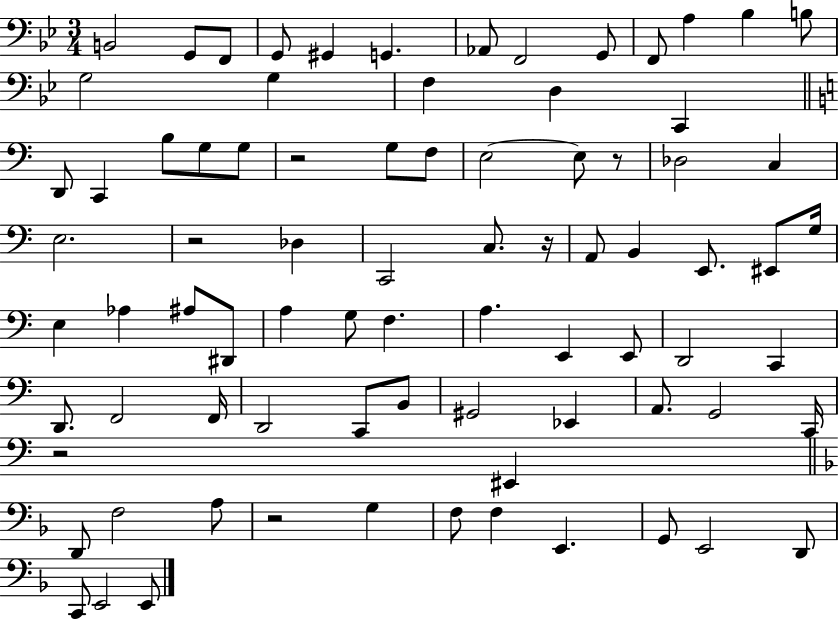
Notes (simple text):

B2/h G2/e F2/e G2/e G#2/q G2/q. Ab2/e F2/h G2/e F2/e A3/q Bb3/q B3/e G3/h G3/q F3/q D3/q C2/q D2/e C2/q B3/e G3/e G3/e R/h G3/e F3/e E3/h E3/e R/e Db3/h C3/q E3/h. R/h Db3/q C2/h C3/e. R/s A2/e B2/q E2/e. E#2/e G3/s E3/q Ab3/q A#3/e D#2/e A3/q G3/e F3/q. A3/q. E2/q E2/e D2/h C2/q D2/e. F2/h F2/s D2/h C2/e B2/e G#2/h Eb2/q A2/e. G2/h C2/s R/h E#2/q D2/e F3/h A3/e R/h G3/q F3/e F3/q E2/q. G2/e E2/h D2/e C2/e E2/h E2/e